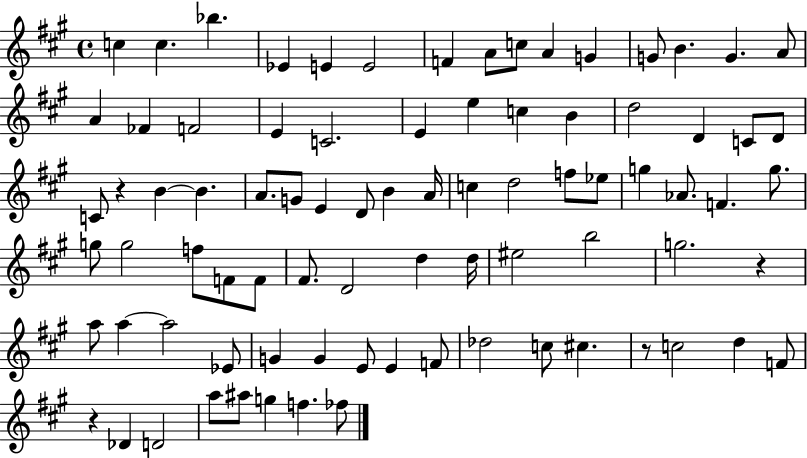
C5/q C5/q. Bb5/q. Eb4/q E4/q E4/h F4/q A4/e C5/e A4/q G4/q G4/e B4/q. G4/q. A4/e A4/q Fb4/q F4/h E4/q C4/h. E4/q E5/q C5/q B4/q D5/h D4/q C4/e D4/e C4/e R/q B4/q B4/q. A4/e. G4/e E4/q D4/e B4/q A4/s C5/q D5/h F5/e Eb5/e G5/q Ab4/e. F4/q. G5/e. G5/e G5/h F5/e F4/e F4/e F#4/e. D4/h D5/q D5/s E#5/h B5/h G5/h. R/q A5/e A5/q A5/h Eb4/e G4/q G4/q E4/e E4/q F4/e Db5/h C5/e C#5/q. R/e C5/h D5/q F4/e R/q Db4/q D4/h A5/e A#5/e G5/q F5/q. Fb5/e